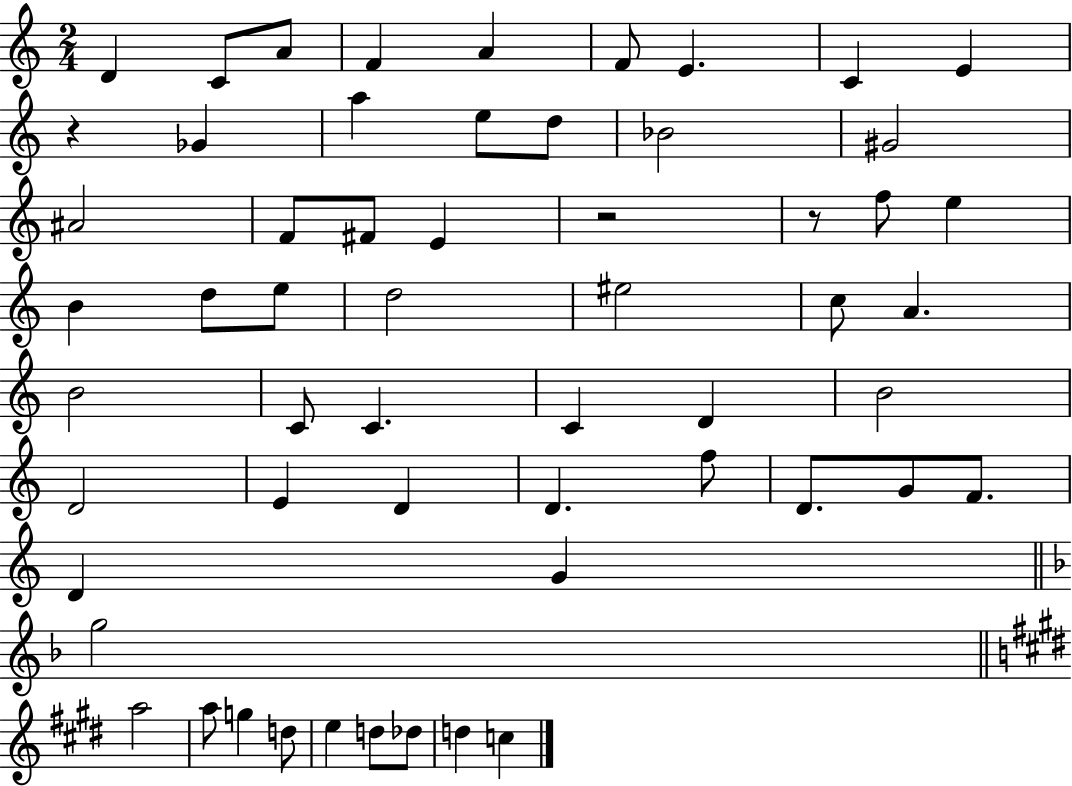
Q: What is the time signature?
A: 2/4